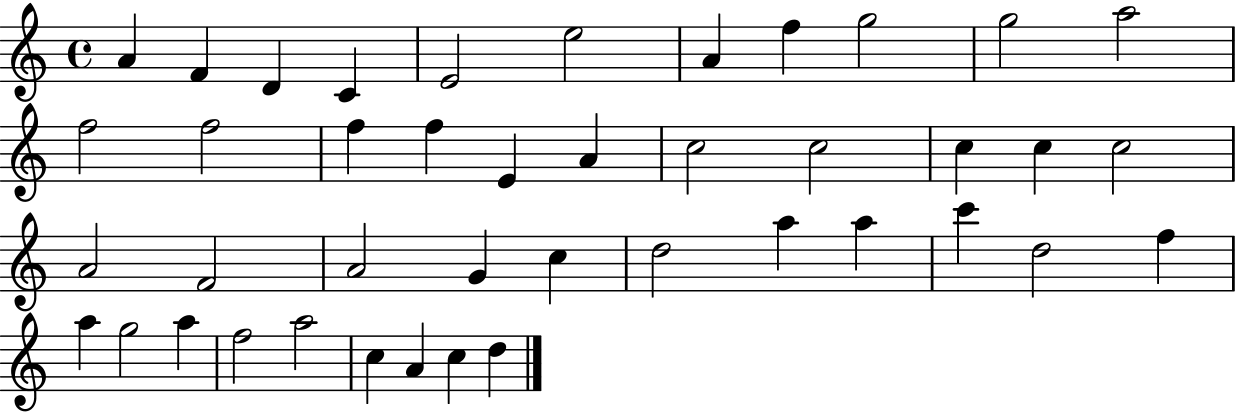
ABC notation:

X:1
T:
M:C
L:1/8
K:C
A2 F2 D2 C2 | E4 e4 | A2 f2 g4 | g4 a4 |
f4 f4 | f2 f2 E2 A2 | c4 c4 | c2 c2 c4 |
A4 F4 | A4 G2 c2 | d4 a2 a2 | c'2 d4 f2 |
a2 g4 a2 | f4 a4 | c2 A2 c2 d2 |]